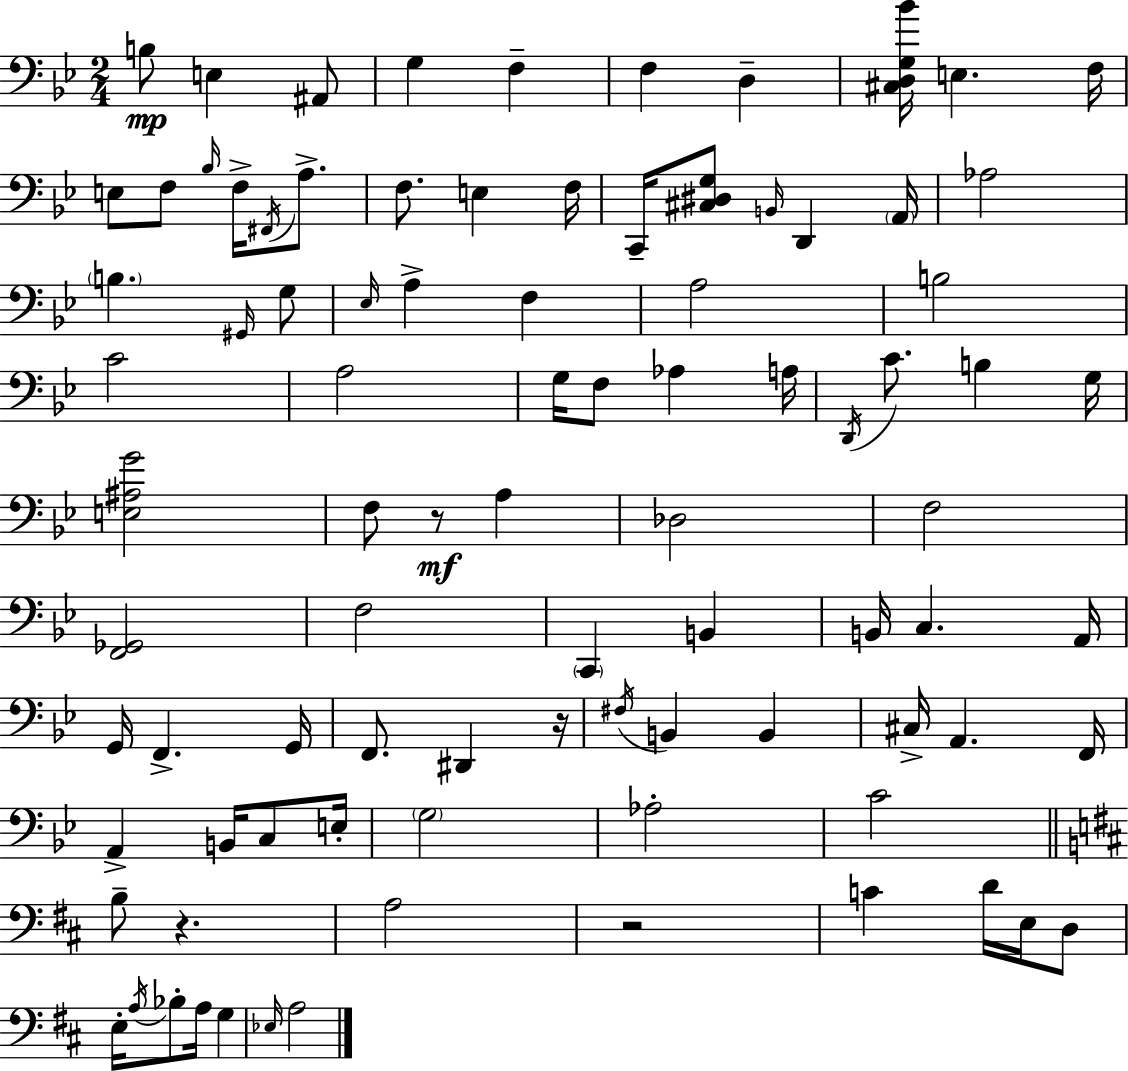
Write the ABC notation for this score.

X:1
T:
M:2/4
L:1/8
K:Gm clef=bass
!mp!=B, =E,2 ^A,, | G,2 !tenuto!F,2 | F,2 !tenuto!D,2 | [^C,D,G,B]/2 =E,3 F,/2 |
=E, F, {B,/2} !accent!F,/2 {/^F,,/2} !accent!A,3/2 | F,3/2 =E,2 F,/2 | !tenuto!C,,/2 [^C,^D,G,] {=B,,/2} =D,,2 A,,/2 | _A,4 |
=B,3 {^G,,/2} =G, | {E,/2} !accent!A,2 F,2 | A,4 | =B,4 |
C4 | A,4 | G,/2 F, _A,2 =A,/2 | {/D,,/2} C3/2 =B,2 G,/2 |
[=E,^A,G]4 | F, !mf!z A,2 | _D,4 | F,4 |
[F,,_G,,]4 | F,4 | C,,2 =B,,2 | =B,,/2 C,3 A,,/2 |
G,,/2 !accent!F,,3 G,,/2 | F,,3/2 ^D,,2 z/2 | {/^F,/2} =B,,2 =B,,2 | !accent!^C,/2 A,,3 F,,/2 |
!accent!A,,2 =B,,/2 C, .=E,/2 | G,4 | ._A,4 | C4 ||
K:D clef=bass
!tenuto!B, z3 | A,4 | z4 | =C2 D/2 E,/2 D, |
.E,/2 {/A,/2} ._B, A,/2 G,2 | {_E,/2} A,4 |]